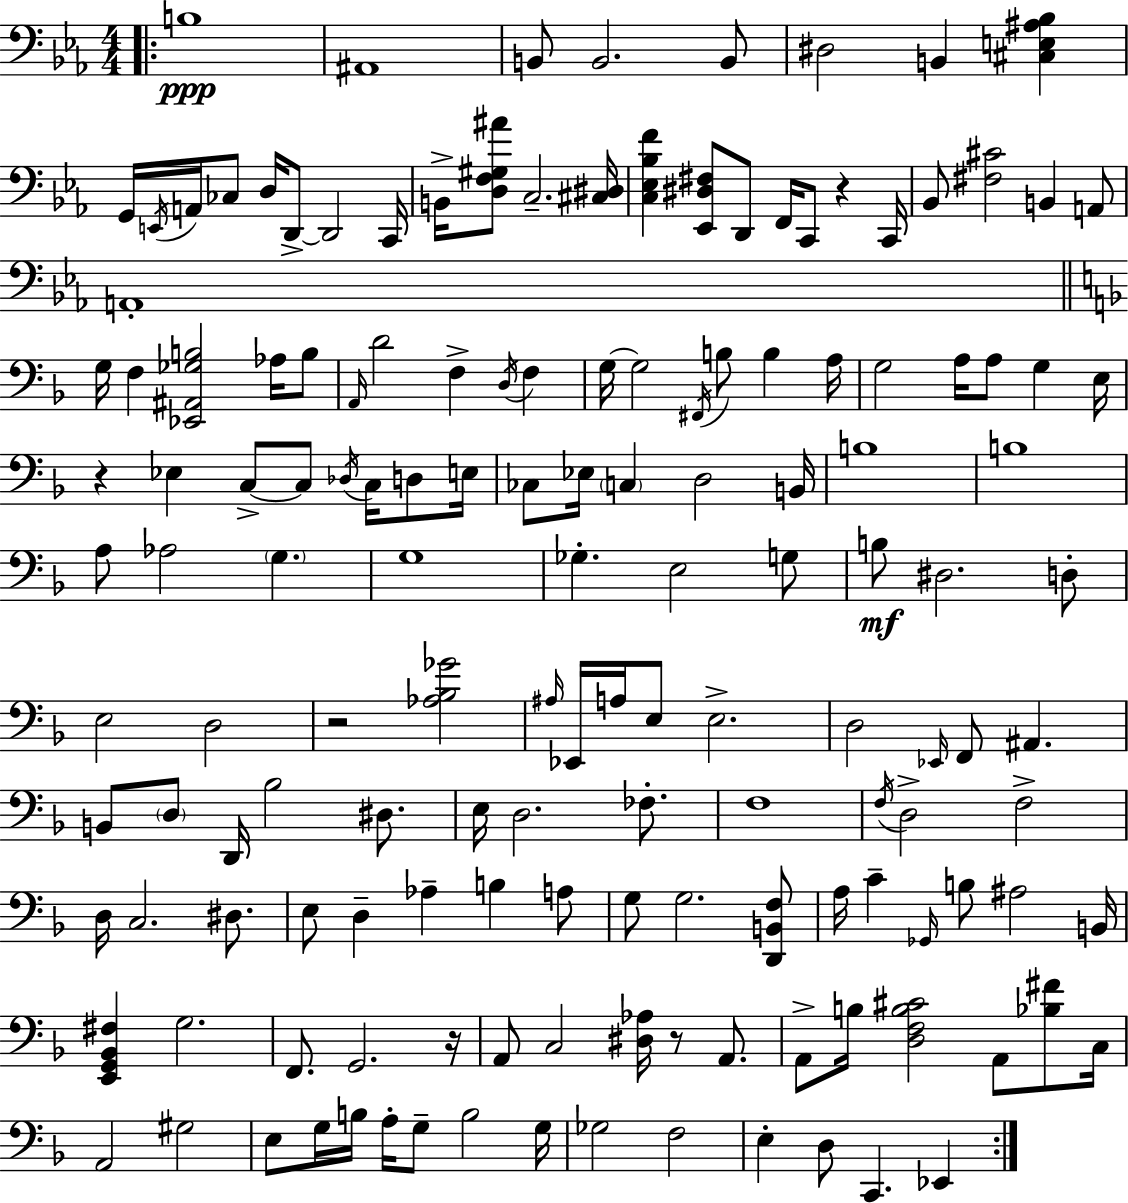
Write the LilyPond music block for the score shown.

{
  \clef bass
  \numericTimeSignature
  \time 4/4
  \key c \minor
  \repeat volta 2 { \bar ".|:" b1\ppp | ais,1 | b,8 b,2. b,8 | dis2 b,4 <cis e ais bes>4 | \break g,16 \acciaccatura { e,16 } a,16 ces8 d16 d,8->~ d,2 c,16 | b,16-> <d f gis ais'>8 c2.-- <cis dis>16 | <c ees bes f'>4 <ees, dis fis>8 d,8 f,16 c,8 r4 c,16 | bes,8 <fis cis'>2 b,4 a,8 | \break a,1-. | \bar "||" \break \key f \major g16 f4 <ees, ais, ges b>2 aes16 b8 | \grace { a,16 } d'2 f4-> \acciaccatura { d16 } f4 | g16~ g2 \acciaccatura { fis,16 } b8 b4 a16 | g2 a16 a8 g4 e16 | \break r4 ees4 c8->~ c8 \acciaccatura { des16 } c16 d8 e16 | ces8 ees16 \parenthesize c4 d2 b,16 | b1 | b1 | \break a8 aes2 \parenthesize g4. | g1 | ges4.-. e2 g8 | b8\mf dis2. d8-. | \break e2 d2 | r2 <aes bes ges'>2 | \grace { ais16 } ees,16 a16 e8 e2.-> | d2 \grace { ees,16 } f,8 ais,4. | \break b,8 \parenthesize d8 d,16 bes2 dis8. | e16 d2. fes8.-. | f1 | \acciaccatura { f16 } d2-> f2-> | \break d16 c2. dis8. | e8 d4-- aes4-- b4 a8 | g8 g2. <d, b, f>8 | a16 c'4-- \grace { ges,16 } b8 ais2 b,16 | \break <e, g, bes, fis>4 g2. | f,8. g,2. r16 | a,8 c2 <dis aes>16 r8 a,8. | a,8-> b16 <d f b cis'>2 a,8 <bes fis'>8 c16 | \break a,2 gis2 | e8 g16 b16 a16-. g8-- b2 g16 | ges2 f2 | e4-. d8 c,4. ees,4 | \break }
}